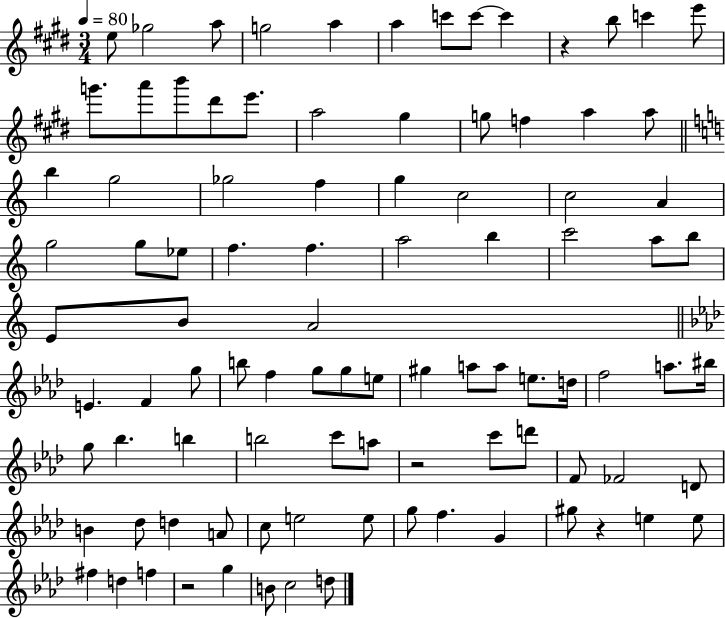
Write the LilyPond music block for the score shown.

{
  \clef treble
  \numericTimeSignature
  \time 3/4
  \key e \major
  \tempo 4 = 80
  e''8 ges''2 a''8 | g''2 a''4 | a''4 c'''8 c'''8~ c'''4 | r4 b''8 c'''4 e'''8 | \break g'''8. a'''8 b'''8 dis'''8 e'''8. | a''2 gis''4 | g''8 f''4 a''4 a''8 | \bar "||" \break \key c \major b''4 g''2 | ges''2 f''4 | g''4 c''2 | c''2 a'4 | \break g''2 g''8 ees''8 | f''4. f''4. | a''2 b''4 | c'''2 a''8 b''8 | \break e'8 b'8 a'2 | \bar "||" \break \key f \minor e'4. f'4 g''8 | b''8 f''4 g''8 g''8 e''8 | gis''4 a''8 a''8 e''8. d''16 | f''2 a''8. bis''16 | \break g''8 bes''4. b''4 | b''2 c'''8 a''8 | r2 c'''8 d'''8 | f'8 fes'2 d'8 | \break b'4 des''8 d''4 a'8 | c''8 e''2 e''8 | g''8 f''4. g'4 | gis''8 r4 e''4 e''8 | \break fis''4 d''4 f''4 | r2 g''4 | b'8 c''2 d''8 | \bar "|."
}